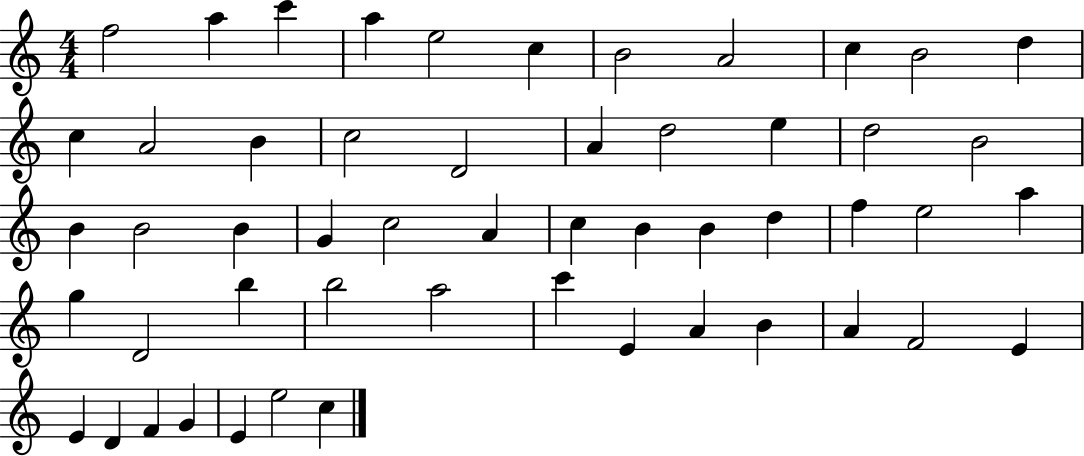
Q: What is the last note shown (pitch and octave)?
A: C5